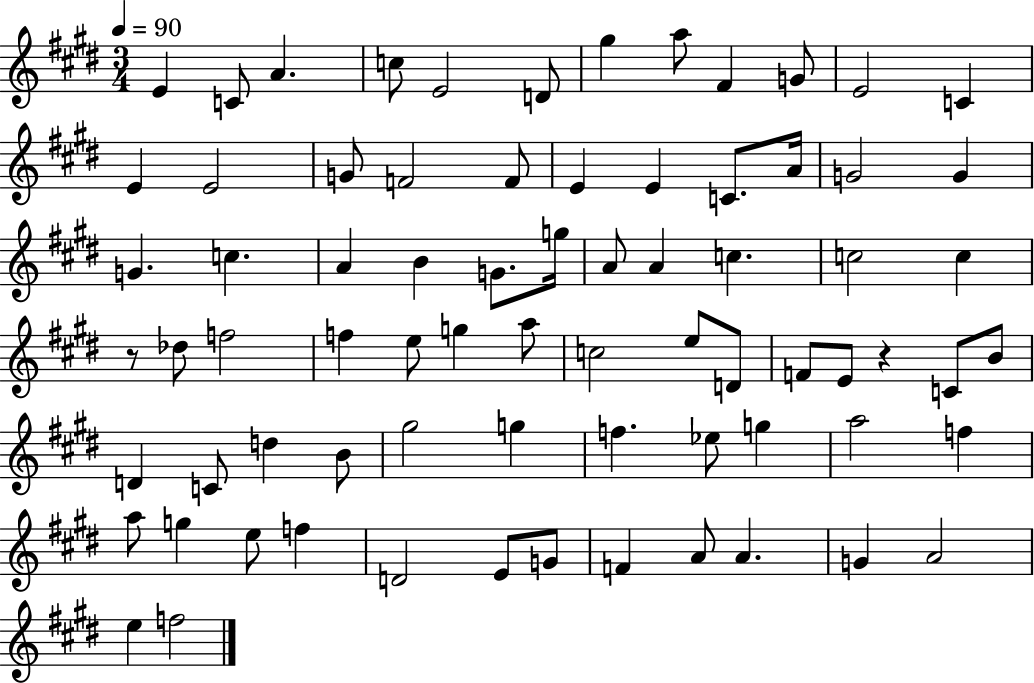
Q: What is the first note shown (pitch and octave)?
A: E4